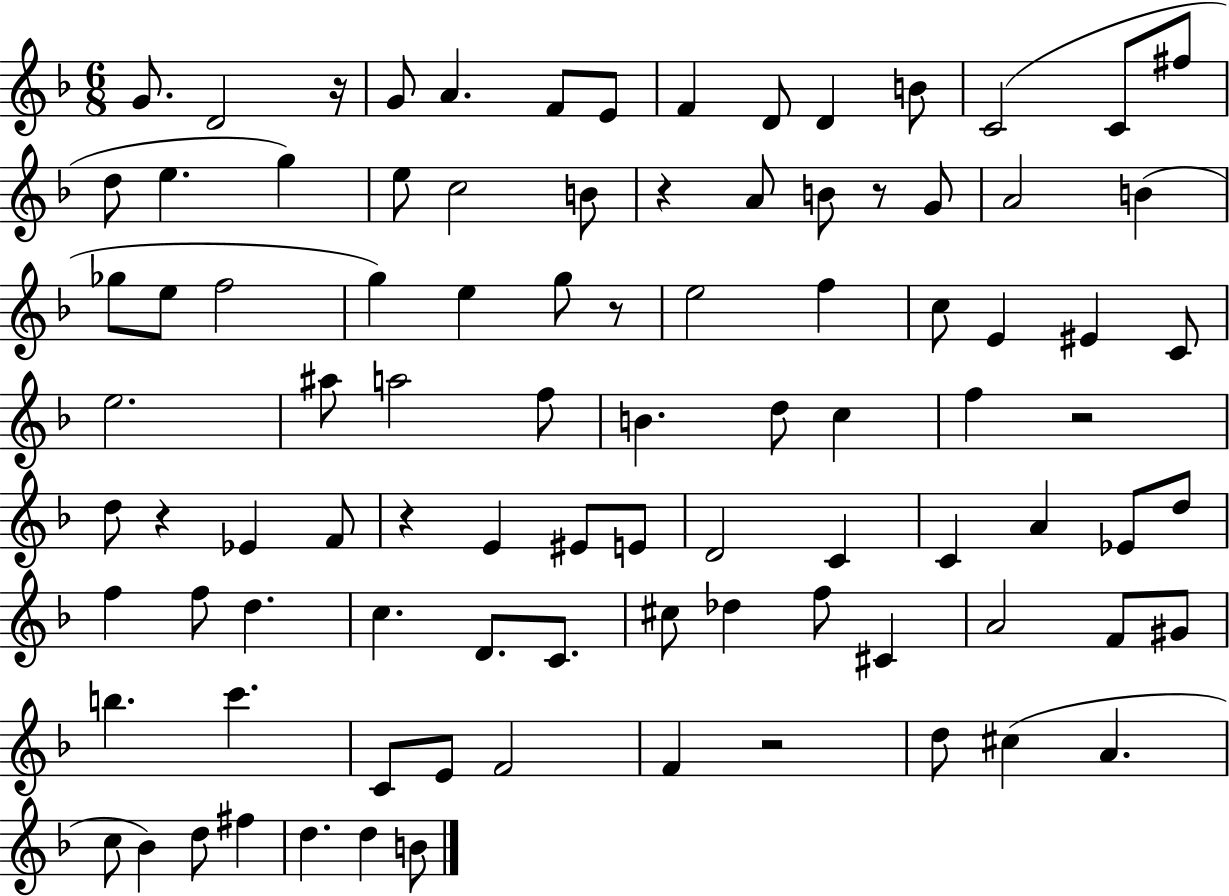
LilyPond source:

{
  \clef treble
  \numericTimeSignature
  \time 6/8
  \key f \major
  g'8. d'2 r16 | g'8 a'4. f'8 e'8 | f'4 d'8 d'4 b'8 | c'2( c'8 fis''8 | \break d''8 e''4. g''4) | e''8 c''2 b'8 | r4 a'8 b'8 r8 g'8 | a'2 b'4( | \break ges''8 e''8 f''2 | g''4) e''4 g''8 r8 | e''2 f''4 | c''8 e'4 eis'4 c'8 | \break e''2. | ais''8 a''2 f''8 | b'4. d''8 c''4 | f''4 r2 | \break d''8 r4 ees'4 f'8 | r4 e'4 eis'8 e'8 | d'2 c'4 | c'4 a'4 ees'8 d''8 | \break f''4 f''8 d''4. | c''4. d'8. c'8. | cis''8 des''4 f''8 cis'4 | a'2 f'8 gis'8 | \break b''4. c'''4. | c'8 e'8 f'2 | f'4 r2 | d''8 cis''4( a'4. | \break c''8 bes'4) d''8 fis''4 | d''4. d''4 b'8 | \bar "|."
}